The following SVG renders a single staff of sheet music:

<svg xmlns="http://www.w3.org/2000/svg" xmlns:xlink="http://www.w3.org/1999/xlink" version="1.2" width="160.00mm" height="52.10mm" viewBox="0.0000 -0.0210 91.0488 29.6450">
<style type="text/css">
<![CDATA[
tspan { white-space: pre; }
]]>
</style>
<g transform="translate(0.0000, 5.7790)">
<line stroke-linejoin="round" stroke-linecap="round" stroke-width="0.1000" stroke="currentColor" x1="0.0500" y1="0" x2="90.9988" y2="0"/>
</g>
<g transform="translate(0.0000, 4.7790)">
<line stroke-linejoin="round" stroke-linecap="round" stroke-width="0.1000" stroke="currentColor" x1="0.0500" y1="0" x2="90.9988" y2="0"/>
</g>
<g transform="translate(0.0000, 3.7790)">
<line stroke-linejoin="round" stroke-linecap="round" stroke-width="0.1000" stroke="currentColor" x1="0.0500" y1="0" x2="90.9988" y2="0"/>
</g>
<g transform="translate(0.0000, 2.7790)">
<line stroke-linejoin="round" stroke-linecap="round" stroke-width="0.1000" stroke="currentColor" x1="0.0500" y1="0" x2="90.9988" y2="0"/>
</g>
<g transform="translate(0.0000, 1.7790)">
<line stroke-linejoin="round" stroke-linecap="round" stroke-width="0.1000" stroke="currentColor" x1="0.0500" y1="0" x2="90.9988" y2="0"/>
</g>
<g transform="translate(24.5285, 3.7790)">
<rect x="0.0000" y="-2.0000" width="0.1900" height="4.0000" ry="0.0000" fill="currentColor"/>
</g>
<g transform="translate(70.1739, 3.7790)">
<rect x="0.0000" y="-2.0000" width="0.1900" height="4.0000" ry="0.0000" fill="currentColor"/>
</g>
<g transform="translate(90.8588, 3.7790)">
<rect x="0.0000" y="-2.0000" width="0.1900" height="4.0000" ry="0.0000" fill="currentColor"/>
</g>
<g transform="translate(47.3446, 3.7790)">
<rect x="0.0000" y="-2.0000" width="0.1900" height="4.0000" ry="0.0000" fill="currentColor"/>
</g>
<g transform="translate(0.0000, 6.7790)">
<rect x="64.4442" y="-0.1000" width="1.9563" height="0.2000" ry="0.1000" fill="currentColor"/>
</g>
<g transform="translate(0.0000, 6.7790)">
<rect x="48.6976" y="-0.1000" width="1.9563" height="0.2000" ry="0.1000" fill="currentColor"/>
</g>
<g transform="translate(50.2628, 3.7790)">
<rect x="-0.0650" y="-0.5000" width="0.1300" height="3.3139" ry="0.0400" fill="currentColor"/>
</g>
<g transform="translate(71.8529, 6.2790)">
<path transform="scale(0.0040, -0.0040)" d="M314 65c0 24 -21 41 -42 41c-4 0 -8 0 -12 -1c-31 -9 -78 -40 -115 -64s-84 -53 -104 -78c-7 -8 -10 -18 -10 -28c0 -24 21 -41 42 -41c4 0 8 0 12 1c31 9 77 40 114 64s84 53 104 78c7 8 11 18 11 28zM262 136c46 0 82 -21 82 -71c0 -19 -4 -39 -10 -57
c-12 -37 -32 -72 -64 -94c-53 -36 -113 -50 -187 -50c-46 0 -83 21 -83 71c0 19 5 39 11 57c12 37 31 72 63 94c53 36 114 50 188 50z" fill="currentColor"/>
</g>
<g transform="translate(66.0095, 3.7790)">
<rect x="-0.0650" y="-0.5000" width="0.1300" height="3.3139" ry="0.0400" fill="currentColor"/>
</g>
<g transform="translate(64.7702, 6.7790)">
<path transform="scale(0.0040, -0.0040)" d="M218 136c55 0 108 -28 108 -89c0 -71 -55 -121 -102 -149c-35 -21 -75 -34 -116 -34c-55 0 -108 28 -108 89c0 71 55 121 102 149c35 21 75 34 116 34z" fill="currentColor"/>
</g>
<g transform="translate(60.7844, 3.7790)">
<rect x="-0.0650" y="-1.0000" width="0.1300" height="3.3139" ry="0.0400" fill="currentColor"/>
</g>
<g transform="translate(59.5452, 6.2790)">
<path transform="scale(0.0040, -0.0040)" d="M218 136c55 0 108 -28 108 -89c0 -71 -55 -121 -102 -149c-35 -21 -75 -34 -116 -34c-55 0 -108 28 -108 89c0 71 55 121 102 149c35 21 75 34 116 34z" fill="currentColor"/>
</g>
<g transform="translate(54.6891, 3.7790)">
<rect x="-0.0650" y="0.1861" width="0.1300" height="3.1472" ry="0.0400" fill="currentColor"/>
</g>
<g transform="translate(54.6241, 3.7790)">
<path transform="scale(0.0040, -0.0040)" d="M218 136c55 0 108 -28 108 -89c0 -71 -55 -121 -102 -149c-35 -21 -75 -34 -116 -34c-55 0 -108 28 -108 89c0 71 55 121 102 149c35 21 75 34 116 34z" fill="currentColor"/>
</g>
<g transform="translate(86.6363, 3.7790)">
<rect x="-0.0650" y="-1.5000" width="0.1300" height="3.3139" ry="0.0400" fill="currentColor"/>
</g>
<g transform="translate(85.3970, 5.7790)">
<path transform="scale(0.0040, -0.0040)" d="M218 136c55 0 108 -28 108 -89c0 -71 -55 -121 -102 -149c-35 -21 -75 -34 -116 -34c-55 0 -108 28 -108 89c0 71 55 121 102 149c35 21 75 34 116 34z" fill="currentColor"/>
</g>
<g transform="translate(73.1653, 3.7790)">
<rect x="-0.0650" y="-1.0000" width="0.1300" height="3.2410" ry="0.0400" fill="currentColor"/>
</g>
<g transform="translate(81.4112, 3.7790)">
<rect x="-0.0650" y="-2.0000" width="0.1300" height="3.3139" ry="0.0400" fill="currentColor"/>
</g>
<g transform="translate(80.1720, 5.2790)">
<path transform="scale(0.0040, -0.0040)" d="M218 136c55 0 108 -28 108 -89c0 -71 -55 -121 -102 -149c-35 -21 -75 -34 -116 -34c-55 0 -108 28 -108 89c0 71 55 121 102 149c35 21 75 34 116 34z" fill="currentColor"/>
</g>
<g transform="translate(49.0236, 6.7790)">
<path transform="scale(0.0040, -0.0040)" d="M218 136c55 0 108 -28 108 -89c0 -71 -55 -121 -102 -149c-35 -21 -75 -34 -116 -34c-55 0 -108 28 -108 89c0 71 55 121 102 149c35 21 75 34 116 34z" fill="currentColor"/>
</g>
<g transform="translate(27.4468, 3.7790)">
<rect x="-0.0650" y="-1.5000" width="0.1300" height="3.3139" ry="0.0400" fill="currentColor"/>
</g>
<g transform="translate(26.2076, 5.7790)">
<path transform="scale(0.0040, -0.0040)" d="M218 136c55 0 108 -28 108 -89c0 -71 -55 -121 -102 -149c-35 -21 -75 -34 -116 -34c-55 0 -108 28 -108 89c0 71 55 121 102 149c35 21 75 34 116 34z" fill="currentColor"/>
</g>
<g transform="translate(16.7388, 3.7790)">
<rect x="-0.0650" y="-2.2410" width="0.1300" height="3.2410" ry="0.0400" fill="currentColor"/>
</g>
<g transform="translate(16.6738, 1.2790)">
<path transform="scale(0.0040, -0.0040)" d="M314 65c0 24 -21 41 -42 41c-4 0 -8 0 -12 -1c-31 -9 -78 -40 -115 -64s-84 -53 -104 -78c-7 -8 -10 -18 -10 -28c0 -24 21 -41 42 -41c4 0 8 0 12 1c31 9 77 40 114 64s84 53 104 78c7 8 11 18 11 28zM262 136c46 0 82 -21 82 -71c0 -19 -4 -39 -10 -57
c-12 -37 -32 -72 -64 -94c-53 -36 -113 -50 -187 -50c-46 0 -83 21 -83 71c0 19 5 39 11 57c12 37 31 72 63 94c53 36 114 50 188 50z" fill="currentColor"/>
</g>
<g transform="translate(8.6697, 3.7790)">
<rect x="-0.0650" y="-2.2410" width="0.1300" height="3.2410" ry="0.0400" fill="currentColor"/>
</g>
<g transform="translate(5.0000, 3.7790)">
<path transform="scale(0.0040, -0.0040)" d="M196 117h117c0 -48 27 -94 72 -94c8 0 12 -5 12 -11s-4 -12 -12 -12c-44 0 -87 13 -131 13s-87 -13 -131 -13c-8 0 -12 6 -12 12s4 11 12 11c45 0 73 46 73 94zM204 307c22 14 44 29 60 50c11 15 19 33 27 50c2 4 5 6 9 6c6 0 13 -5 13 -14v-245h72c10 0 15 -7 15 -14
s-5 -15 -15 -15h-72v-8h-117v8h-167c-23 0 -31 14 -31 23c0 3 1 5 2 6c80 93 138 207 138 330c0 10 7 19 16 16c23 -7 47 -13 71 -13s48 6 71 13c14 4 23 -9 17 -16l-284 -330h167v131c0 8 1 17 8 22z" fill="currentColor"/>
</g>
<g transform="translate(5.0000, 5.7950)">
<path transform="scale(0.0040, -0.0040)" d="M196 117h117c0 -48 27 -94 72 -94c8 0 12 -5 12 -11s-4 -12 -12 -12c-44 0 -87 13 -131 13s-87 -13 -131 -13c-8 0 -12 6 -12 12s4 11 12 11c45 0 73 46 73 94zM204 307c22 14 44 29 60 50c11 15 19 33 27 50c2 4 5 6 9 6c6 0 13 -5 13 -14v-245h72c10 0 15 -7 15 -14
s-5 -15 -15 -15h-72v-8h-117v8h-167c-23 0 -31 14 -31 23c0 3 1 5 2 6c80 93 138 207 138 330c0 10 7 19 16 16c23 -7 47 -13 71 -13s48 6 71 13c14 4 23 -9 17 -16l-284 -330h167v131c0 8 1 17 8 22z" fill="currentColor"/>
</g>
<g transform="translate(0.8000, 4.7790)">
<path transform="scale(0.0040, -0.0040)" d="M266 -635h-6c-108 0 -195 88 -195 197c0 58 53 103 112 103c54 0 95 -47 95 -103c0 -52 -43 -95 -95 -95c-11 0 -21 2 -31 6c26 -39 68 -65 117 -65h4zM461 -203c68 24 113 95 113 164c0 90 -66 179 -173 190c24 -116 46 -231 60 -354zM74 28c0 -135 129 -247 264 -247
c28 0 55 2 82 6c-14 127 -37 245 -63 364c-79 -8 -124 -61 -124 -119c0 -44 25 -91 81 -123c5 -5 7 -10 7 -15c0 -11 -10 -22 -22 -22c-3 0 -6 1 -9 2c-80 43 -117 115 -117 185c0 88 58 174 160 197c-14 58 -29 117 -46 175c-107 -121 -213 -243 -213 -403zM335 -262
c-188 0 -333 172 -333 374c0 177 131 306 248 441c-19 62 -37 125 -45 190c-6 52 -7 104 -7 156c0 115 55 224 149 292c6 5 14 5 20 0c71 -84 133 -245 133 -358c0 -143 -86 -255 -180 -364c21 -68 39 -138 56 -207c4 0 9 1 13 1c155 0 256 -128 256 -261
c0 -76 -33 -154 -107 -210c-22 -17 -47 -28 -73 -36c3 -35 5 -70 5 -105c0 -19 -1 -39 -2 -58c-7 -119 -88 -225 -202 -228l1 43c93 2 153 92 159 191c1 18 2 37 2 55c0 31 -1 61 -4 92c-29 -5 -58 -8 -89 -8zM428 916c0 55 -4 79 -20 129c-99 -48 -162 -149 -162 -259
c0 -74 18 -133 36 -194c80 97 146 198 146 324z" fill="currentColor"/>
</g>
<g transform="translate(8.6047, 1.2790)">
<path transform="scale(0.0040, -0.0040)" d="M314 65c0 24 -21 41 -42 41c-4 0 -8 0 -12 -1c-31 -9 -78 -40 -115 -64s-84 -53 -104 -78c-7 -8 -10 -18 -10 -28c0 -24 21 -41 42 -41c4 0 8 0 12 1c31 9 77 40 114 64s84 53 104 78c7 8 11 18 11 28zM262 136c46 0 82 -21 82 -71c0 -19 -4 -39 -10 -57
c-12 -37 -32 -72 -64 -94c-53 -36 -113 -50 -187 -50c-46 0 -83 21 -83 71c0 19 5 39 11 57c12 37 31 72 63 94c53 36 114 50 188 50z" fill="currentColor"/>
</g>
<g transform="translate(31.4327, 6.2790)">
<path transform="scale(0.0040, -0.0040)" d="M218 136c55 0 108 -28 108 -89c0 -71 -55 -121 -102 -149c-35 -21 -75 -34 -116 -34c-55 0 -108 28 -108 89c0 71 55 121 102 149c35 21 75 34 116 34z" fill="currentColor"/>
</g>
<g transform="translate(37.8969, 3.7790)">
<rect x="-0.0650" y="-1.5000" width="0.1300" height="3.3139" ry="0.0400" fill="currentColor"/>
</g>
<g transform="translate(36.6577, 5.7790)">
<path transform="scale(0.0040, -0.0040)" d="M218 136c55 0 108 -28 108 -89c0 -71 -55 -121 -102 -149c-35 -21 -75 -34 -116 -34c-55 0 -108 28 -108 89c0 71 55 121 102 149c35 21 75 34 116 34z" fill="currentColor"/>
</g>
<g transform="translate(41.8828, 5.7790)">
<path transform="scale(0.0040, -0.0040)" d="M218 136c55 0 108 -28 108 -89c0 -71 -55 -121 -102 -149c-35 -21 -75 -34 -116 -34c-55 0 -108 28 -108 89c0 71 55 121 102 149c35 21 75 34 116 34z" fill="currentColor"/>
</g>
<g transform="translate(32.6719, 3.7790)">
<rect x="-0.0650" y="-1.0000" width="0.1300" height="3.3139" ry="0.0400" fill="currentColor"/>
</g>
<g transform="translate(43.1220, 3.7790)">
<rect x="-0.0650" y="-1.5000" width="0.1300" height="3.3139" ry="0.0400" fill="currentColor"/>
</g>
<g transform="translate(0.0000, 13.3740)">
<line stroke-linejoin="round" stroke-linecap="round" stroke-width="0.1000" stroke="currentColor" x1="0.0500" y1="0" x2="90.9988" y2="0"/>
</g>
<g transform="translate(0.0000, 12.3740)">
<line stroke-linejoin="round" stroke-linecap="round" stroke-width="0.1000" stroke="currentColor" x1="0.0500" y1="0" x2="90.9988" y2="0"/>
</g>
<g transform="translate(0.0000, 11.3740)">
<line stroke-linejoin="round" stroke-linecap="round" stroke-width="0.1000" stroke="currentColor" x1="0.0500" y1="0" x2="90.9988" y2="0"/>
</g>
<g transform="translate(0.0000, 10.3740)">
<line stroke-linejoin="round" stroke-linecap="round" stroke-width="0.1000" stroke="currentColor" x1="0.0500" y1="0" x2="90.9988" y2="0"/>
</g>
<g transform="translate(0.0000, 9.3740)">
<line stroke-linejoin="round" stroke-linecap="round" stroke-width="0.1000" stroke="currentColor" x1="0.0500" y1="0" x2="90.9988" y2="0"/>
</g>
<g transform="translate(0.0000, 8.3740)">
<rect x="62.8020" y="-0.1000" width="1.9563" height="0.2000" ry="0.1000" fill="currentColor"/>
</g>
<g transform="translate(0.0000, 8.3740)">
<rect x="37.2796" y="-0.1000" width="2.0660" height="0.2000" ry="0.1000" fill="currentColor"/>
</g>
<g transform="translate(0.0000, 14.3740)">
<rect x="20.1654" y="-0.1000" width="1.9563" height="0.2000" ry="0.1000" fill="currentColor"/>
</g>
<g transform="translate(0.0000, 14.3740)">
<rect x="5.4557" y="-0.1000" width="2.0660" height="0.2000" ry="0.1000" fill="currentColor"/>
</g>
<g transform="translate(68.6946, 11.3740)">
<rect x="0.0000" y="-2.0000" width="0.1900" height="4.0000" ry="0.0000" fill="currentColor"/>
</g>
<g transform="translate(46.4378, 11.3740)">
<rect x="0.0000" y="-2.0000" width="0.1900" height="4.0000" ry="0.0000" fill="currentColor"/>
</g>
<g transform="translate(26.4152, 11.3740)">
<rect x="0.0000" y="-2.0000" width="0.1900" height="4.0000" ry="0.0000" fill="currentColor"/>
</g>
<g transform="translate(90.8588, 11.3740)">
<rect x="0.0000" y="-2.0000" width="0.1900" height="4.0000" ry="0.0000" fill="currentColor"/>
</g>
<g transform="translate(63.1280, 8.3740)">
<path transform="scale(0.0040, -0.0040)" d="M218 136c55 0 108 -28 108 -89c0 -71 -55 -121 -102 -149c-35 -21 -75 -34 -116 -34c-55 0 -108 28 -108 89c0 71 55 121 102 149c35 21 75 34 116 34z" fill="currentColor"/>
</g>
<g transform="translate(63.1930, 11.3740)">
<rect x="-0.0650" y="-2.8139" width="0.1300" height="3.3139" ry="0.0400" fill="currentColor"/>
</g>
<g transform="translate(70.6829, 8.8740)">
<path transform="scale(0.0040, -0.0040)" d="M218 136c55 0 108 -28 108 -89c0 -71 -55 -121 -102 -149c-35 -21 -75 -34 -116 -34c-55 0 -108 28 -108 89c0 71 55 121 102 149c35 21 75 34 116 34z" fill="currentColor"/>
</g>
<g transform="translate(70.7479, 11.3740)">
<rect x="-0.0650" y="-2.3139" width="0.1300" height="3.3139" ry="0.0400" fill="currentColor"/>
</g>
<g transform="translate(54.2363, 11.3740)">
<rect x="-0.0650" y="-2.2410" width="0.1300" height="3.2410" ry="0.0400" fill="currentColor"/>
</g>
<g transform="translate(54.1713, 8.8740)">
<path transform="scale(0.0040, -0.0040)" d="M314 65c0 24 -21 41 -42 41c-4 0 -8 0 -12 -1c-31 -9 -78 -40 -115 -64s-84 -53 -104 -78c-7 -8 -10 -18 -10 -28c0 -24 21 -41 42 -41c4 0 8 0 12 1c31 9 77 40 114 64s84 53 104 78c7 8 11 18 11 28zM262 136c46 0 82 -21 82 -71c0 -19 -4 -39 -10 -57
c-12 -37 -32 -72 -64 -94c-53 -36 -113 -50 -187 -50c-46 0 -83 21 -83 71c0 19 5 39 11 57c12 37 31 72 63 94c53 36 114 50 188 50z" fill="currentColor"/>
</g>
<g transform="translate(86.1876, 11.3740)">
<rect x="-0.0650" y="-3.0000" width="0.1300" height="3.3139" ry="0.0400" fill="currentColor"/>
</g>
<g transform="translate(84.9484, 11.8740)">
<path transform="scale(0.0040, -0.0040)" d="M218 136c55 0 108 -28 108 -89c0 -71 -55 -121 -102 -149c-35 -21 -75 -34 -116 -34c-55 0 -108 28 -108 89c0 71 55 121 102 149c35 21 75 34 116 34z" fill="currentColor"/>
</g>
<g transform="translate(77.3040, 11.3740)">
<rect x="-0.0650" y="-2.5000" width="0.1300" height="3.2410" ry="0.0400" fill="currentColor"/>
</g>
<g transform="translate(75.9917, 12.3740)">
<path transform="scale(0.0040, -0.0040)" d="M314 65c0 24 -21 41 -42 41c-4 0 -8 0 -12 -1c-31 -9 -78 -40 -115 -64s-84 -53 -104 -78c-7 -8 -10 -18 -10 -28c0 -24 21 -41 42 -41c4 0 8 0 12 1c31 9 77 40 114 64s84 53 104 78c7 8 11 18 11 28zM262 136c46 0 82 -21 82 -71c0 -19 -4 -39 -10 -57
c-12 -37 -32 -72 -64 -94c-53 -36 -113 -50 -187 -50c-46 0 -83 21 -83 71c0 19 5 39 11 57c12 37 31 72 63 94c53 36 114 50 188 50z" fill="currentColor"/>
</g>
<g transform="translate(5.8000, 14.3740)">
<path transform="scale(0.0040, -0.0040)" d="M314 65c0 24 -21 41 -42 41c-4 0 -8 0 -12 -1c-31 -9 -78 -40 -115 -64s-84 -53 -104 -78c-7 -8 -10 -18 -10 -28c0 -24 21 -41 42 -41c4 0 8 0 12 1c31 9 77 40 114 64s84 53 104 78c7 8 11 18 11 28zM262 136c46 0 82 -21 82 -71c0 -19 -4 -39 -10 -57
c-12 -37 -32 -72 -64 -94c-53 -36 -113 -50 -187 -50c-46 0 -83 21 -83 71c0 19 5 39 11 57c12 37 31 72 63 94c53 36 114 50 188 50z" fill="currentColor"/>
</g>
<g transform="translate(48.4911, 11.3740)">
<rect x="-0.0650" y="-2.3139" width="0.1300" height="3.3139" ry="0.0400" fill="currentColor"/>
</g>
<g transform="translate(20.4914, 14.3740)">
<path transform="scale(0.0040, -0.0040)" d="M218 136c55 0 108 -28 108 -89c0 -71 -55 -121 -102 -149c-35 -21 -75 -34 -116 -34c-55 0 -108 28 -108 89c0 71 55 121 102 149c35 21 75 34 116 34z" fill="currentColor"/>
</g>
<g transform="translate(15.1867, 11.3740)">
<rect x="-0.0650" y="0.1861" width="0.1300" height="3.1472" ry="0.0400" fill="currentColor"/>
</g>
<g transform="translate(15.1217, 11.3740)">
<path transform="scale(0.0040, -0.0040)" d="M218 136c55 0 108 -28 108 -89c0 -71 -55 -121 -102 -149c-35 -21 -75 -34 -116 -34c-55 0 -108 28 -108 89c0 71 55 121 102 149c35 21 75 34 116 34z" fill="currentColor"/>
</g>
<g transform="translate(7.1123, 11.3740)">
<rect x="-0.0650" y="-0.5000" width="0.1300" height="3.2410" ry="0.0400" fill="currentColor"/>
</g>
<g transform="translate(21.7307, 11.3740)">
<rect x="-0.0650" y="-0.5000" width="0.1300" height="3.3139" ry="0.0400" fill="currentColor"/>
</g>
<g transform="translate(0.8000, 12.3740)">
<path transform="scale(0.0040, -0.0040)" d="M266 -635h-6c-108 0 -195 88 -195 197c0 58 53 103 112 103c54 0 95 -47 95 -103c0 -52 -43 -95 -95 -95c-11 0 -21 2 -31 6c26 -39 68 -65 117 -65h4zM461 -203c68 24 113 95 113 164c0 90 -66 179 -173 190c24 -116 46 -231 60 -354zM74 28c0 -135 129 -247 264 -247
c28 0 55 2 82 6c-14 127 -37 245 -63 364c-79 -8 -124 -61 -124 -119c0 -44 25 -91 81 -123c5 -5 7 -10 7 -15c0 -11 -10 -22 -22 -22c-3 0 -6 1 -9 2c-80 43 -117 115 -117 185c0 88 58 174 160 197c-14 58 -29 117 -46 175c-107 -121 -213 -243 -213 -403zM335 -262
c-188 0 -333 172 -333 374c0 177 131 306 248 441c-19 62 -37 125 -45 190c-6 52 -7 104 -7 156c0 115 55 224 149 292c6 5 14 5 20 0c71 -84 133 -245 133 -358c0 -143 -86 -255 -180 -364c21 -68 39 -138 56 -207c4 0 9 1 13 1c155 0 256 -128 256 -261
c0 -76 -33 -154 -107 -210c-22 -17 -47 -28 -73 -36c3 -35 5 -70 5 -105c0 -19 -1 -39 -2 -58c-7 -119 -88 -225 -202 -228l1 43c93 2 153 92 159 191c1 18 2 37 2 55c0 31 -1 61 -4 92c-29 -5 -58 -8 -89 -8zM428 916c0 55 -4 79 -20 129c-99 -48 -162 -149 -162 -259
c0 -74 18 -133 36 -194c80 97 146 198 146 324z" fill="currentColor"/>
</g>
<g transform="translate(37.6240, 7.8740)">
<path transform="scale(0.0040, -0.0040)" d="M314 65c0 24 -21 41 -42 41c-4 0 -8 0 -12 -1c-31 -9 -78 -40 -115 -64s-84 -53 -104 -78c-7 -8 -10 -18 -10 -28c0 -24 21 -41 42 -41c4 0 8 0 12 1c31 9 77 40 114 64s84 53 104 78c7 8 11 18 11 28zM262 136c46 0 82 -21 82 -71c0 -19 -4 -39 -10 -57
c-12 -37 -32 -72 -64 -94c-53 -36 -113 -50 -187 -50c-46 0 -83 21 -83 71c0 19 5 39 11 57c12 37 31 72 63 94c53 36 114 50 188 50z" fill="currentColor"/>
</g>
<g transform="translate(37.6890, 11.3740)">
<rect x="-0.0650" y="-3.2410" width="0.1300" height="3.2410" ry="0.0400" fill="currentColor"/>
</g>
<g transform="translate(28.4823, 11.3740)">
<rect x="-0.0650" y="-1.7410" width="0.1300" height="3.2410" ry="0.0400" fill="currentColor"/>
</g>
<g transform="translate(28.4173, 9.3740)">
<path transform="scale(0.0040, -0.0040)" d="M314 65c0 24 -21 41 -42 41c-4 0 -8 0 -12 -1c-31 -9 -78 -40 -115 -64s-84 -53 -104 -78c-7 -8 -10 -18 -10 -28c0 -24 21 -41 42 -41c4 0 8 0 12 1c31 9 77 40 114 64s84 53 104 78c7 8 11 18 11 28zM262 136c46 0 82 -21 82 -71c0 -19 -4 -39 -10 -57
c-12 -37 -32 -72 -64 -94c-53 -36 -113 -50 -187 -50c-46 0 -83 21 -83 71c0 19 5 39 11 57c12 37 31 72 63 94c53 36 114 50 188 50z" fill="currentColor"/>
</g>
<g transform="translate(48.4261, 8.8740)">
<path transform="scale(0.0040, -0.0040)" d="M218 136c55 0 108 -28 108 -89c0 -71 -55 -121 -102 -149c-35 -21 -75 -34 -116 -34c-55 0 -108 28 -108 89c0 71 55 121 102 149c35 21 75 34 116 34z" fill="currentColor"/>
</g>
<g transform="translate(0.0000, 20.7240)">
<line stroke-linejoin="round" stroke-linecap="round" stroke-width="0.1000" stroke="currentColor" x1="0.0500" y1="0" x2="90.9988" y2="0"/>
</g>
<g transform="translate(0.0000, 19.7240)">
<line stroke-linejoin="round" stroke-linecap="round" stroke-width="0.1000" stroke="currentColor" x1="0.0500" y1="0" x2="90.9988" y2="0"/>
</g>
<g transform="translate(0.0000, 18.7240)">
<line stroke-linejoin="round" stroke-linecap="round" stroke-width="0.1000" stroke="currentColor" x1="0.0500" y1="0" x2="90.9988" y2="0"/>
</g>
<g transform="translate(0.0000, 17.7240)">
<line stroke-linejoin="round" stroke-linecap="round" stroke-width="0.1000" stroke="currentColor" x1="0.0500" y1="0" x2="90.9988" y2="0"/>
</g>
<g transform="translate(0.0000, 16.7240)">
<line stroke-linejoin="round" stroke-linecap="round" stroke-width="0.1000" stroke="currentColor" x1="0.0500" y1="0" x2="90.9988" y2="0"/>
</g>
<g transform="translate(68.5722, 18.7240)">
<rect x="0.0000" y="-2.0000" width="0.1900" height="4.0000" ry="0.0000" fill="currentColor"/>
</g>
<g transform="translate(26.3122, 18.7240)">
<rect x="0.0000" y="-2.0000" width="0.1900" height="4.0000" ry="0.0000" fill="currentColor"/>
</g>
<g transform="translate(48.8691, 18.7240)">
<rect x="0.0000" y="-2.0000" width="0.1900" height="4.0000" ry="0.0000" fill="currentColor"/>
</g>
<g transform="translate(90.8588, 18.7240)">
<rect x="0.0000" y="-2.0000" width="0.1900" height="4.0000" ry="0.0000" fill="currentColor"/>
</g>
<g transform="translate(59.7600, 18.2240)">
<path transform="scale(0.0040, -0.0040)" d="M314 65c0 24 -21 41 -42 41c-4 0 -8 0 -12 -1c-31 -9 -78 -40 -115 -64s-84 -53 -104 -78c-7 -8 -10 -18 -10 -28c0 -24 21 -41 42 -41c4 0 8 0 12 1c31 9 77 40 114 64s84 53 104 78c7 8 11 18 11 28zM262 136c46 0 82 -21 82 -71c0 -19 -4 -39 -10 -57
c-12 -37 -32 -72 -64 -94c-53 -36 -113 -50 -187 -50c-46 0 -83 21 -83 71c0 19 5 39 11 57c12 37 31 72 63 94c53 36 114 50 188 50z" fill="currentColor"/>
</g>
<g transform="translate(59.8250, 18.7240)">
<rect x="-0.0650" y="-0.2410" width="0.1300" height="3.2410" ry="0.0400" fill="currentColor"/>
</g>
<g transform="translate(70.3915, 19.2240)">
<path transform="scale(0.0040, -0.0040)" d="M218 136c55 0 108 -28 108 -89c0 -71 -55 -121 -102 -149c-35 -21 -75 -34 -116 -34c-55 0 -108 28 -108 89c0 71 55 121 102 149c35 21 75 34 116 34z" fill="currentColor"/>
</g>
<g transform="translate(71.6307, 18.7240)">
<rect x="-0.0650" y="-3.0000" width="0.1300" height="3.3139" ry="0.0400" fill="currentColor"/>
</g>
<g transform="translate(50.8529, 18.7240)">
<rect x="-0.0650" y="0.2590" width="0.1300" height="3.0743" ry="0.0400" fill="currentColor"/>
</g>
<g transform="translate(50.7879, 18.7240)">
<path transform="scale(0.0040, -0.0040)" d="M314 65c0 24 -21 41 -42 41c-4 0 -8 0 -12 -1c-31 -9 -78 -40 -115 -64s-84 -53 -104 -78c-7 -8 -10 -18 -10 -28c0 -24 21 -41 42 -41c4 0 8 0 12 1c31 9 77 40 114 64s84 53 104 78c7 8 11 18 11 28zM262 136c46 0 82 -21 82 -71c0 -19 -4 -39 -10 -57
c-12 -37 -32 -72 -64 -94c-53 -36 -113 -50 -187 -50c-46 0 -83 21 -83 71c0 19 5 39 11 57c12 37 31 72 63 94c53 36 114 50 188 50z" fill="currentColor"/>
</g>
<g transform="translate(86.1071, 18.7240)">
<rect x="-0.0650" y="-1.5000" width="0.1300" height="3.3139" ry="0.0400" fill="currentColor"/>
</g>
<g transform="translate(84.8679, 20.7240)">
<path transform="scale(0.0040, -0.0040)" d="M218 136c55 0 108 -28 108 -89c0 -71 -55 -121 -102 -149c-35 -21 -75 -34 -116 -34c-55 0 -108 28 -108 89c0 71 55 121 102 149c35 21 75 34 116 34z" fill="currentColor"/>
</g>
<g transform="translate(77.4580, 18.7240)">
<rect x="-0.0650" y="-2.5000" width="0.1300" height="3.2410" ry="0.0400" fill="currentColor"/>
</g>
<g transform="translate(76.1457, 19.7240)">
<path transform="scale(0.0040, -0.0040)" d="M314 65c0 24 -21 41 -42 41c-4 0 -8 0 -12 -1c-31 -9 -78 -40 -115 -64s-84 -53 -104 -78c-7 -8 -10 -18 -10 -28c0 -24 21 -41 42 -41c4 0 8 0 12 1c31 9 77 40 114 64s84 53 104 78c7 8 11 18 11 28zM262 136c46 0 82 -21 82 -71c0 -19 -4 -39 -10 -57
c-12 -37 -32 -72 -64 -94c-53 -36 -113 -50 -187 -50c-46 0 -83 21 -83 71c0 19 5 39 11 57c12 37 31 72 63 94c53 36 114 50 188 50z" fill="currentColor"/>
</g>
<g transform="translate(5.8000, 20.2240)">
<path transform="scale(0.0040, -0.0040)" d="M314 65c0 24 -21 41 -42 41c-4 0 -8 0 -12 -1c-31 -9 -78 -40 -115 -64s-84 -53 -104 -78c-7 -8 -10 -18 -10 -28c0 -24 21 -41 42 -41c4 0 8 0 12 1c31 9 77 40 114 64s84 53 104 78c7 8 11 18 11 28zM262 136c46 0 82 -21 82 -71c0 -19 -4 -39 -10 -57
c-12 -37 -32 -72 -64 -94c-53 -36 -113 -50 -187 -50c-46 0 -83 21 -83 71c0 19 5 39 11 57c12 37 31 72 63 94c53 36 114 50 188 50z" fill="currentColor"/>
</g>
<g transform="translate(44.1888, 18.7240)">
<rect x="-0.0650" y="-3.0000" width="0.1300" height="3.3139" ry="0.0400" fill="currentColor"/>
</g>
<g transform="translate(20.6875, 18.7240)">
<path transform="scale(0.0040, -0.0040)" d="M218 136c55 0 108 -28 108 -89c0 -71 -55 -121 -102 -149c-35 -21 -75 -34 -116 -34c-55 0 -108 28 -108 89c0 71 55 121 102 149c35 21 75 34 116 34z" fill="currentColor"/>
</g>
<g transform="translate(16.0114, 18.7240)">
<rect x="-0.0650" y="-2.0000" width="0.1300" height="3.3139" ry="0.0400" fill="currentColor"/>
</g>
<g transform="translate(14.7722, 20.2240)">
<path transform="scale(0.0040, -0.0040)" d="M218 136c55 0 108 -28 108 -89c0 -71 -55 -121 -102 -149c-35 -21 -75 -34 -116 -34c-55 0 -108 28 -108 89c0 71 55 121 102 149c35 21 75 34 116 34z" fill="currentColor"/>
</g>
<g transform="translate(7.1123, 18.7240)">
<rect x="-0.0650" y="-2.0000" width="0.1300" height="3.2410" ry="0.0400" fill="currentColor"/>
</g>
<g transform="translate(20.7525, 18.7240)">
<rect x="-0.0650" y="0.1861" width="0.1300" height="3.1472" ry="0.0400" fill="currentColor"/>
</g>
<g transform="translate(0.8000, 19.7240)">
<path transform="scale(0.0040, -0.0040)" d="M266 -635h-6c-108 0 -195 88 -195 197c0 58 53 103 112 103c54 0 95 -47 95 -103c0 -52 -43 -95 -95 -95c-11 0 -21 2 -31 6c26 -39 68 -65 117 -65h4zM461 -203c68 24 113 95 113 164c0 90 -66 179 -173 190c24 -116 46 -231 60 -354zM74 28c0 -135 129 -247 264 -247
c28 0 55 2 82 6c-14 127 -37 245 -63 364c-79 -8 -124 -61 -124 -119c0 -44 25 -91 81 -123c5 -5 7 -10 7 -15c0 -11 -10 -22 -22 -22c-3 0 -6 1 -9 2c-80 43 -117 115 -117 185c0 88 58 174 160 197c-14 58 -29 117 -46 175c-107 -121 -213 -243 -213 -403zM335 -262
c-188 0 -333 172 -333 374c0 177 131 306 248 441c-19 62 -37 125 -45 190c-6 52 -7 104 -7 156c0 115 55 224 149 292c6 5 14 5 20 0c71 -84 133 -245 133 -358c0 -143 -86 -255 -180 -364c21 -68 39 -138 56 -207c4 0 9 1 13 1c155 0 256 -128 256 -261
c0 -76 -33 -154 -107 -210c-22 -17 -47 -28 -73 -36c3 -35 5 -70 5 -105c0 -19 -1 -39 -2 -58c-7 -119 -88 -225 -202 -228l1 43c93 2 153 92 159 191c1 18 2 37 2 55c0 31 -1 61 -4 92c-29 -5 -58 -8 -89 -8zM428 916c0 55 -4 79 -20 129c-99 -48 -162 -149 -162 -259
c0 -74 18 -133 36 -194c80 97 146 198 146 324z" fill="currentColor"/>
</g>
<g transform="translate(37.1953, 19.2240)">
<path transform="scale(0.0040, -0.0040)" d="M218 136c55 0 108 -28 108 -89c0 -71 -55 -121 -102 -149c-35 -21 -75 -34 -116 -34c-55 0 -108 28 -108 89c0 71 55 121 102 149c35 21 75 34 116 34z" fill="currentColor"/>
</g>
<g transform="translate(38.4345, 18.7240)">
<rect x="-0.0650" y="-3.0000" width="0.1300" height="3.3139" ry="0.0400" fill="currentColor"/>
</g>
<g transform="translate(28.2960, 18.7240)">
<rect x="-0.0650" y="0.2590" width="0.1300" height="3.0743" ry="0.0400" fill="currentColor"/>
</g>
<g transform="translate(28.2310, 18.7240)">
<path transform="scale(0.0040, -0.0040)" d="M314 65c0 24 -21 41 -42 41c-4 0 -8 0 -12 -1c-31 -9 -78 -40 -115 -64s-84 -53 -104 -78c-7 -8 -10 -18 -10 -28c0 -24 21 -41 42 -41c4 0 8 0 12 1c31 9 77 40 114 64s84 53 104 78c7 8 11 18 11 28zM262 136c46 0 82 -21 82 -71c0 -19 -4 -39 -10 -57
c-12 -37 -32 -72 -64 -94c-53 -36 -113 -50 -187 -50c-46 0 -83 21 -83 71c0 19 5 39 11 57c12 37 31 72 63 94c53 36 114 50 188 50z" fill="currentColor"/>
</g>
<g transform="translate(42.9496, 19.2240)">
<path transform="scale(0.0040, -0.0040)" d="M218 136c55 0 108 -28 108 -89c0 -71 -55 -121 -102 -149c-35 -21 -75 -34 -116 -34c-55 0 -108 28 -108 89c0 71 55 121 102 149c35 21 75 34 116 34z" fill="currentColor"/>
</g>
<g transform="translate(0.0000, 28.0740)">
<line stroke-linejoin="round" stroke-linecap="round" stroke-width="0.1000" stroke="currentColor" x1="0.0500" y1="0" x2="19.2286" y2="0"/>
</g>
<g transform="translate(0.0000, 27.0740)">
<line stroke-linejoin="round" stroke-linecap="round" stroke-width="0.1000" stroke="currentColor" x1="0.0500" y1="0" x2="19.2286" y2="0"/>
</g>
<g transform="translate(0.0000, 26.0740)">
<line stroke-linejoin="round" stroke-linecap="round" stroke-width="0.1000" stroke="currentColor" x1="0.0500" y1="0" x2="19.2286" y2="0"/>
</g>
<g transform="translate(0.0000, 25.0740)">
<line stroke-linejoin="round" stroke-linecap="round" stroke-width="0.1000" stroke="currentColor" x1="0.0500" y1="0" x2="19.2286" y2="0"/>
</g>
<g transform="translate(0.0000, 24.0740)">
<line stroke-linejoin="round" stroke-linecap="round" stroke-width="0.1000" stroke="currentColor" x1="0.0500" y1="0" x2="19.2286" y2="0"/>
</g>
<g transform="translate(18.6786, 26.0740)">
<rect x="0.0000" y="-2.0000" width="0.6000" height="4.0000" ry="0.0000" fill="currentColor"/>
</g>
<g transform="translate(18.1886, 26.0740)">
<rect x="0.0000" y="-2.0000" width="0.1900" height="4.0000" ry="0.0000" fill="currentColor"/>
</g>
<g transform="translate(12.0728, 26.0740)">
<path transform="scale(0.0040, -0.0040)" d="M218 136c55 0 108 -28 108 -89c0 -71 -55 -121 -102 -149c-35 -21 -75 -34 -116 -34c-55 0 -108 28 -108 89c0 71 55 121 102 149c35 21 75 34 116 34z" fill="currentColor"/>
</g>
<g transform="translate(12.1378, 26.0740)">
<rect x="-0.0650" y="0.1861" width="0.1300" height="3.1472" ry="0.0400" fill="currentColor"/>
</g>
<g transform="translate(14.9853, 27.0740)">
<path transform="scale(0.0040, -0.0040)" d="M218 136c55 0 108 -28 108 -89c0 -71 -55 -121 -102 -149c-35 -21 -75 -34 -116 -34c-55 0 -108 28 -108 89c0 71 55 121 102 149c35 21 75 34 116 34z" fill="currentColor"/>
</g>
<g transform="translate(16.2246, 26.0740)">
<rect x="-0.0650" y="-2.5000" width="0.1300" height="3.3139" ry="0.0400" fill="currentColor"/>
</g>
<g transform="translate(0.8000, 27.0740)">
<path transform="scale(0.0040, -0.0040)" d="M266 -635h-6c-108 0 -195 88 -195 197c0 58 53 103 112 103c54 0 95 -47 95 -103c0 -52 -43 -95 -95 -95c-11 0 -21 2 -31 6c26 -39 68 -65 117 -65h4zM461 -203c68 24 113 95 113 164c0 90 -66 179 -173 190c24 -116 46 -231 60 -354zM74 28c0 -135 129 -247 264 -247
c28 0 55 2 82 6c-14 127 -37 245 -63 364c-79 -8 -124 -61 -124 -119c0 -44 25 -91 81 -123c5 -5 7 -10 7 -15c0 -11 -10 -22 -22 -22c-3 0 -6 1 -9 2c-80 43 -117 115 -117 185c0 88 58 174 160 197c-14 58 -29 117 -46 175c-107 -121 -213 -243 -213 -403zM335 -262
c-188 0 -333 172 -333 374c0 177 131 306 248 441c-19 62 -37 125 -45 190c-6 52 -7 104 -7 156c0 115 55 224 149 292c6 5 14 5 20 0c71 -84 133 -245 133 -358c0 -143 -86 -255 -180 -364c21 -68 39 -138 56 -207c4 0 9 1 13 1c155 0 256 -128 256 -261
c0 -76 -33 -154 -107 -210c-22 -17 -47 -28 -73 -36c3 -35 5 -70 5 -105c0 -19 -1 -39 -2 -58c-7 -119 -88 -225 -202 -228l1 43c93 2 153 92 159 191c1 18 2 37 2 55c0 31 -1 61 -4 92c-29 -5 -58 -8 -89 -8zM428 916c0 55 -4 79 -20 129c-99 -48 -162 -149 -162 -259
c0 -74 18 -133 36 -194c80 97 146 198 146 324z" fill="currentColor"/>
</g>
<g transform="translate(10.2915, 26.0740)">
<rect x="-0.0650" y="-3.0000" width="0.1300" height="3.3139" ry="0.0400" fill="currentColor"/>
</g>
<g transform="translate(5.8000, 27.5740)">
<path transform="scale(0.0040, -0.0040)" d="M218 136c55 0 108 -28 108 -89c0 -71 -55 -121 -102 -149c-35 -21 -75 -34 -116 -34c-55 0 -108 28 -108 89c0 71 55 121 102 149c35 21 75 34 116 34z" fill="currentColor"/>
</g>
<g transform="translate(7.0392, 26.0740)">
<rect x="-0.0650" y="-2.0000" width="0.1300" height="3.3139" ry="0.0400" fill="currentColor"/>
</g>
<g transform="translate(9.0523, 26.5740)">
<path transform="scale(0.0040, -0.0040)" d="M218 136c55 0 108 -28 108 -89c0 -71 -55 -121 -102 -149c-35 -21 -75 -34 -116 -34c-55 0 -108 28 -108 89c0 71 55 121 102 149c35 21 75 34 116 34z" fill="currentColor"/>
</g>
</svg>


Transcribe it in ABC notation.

X:1
T:
M:4/4
L:1/8
K:C
g4 g4 | E2 D2 E2 E2 | C2 B2 D2 C2 | D4 F2 E2 |
C4 B2 C2 | f4 b4 | g2 g4 a2 | g2 G4 A2 |
F4 F2 B2 | B4 A2 A2 | B4 c4 | A2 G4 E2 |
F2 A2 B2 G2 |]